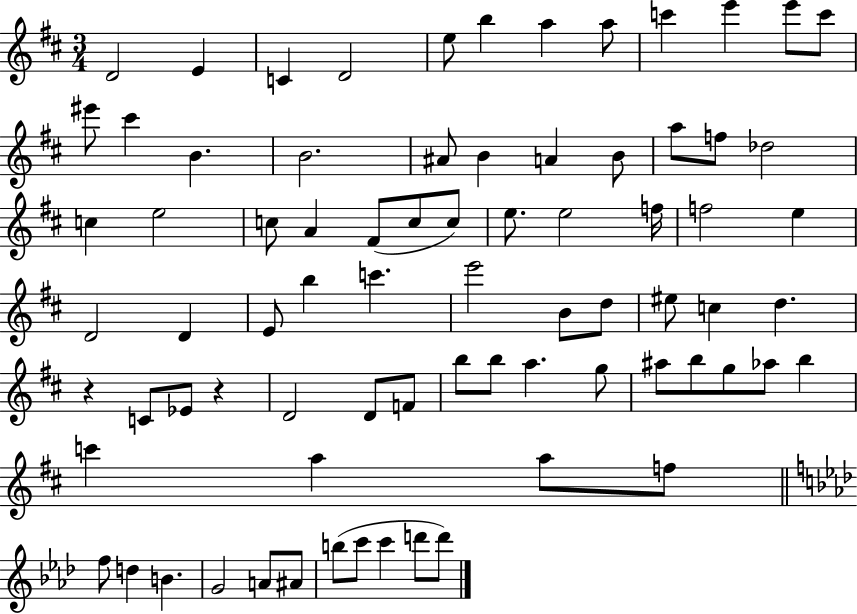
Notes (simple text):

D4/h E4/q C4/q D4/h E5/e B5/q A5/q A5/e C6/q E6/q E6/e C6/e E#6/e C#6/q B4/q. B4/h. A#4/e B4/q A4/q B4/e A5/e F5/e Db5/h C5/q E5/h C5/e A4/q F#4/e C5/e C5/e E5/e. E5/h F5/s F5/h E5/q D4/h D4/q E4/e B5/q C6/q. E6/h B4/e D5/e E#5/e C5/q D5/q. R/q C4/e Eb4/e R/q D4/h D4/e F4/e B5/e B5/e A5/q. G5/e A#5/e B5/e G5/e Ab5/e B5/q C6/q A5/q A5/e F5/e F5/e D5/q B4/q. G4/h A4/e A#4/e B5/e C6/e C6/q D6/e D6/e